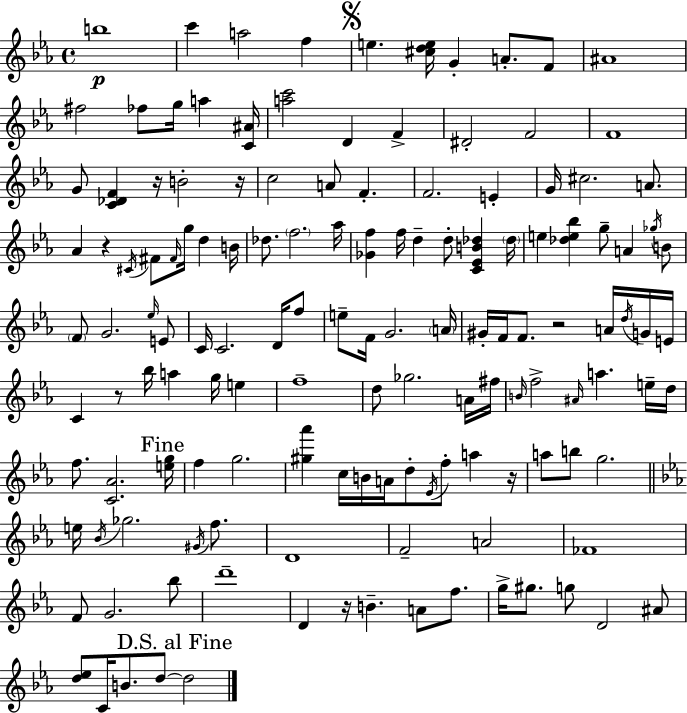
X:1
T:
M:C
L:1/8
K:Eb
!p!=b8 | c'2 =a4 f2 !segno!| =e3 [^cd=e]/2 .G2 .=A3/2 F | ^A8 |
^f4 _f g/2 =a2 [C^A]/2 | [=ac']4 D2 !accent!F2 | .^D4 F4 | F8 |
G [C_DF]2 z/2 .=B4 z/2 | c4 =A .F3 | F6 .=E2 | G/2 ^c6 =A3/2 |
A2 z2 {/^C/2} ^F {^F/2} g/2 d2 =B/2 | _d3/2 f6 a/2 | [_Gf]2 f/2 !tenuto!d2 .d [CE=B_d]2 _d/2 | =e2 [_d=eb]2 !tenuto!g =A2 {/_g/2} =B |
F G6 {e/2} =E | C/2 C6 D/2 f | !tenuto!=e F/2 G6 =A/2 | .^G/2 F/2 F3/2 z4 =A/2 {/d/2} =G/2 =E/2 |
C2 z b/2 =a2 g/2 =e2 | !tenuto!f8 | d _g6 =A/2 ^f/2 | {=B/2} !accent!f4 {^A/2} =a3 !tenuto!=e/2 d/2 |
f3/2 [CA]6 [=eg]/2 "^Fine"| f2 g6 | [^ga']2 c/2 =B/2 =A/2 .d {/E/2} .f =a2 z/2 | =a =b g6 ||
K:Cm
=e/2 {/B/2} _g6 {/^G/2} f3/2 | D8 | !tenuto!F4 =A4 | _F8 |
F G6 b | !tenuto!d'8 | D2 z/2 !tenuto!=B3 =A f3/2 | !accent!g/2 ^g3/2 =g D4 ^A |
[de] C/2 =B3/2 d- d4 "^D.S. al Fine"|]